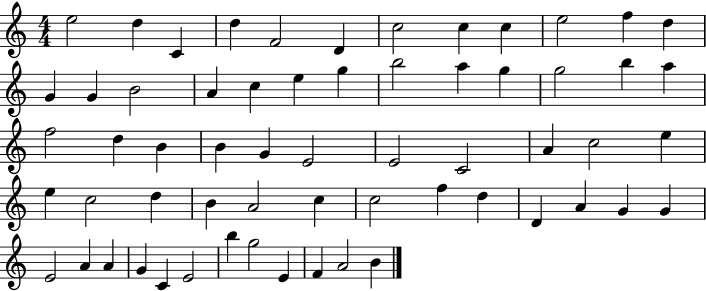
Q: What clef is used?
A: treble